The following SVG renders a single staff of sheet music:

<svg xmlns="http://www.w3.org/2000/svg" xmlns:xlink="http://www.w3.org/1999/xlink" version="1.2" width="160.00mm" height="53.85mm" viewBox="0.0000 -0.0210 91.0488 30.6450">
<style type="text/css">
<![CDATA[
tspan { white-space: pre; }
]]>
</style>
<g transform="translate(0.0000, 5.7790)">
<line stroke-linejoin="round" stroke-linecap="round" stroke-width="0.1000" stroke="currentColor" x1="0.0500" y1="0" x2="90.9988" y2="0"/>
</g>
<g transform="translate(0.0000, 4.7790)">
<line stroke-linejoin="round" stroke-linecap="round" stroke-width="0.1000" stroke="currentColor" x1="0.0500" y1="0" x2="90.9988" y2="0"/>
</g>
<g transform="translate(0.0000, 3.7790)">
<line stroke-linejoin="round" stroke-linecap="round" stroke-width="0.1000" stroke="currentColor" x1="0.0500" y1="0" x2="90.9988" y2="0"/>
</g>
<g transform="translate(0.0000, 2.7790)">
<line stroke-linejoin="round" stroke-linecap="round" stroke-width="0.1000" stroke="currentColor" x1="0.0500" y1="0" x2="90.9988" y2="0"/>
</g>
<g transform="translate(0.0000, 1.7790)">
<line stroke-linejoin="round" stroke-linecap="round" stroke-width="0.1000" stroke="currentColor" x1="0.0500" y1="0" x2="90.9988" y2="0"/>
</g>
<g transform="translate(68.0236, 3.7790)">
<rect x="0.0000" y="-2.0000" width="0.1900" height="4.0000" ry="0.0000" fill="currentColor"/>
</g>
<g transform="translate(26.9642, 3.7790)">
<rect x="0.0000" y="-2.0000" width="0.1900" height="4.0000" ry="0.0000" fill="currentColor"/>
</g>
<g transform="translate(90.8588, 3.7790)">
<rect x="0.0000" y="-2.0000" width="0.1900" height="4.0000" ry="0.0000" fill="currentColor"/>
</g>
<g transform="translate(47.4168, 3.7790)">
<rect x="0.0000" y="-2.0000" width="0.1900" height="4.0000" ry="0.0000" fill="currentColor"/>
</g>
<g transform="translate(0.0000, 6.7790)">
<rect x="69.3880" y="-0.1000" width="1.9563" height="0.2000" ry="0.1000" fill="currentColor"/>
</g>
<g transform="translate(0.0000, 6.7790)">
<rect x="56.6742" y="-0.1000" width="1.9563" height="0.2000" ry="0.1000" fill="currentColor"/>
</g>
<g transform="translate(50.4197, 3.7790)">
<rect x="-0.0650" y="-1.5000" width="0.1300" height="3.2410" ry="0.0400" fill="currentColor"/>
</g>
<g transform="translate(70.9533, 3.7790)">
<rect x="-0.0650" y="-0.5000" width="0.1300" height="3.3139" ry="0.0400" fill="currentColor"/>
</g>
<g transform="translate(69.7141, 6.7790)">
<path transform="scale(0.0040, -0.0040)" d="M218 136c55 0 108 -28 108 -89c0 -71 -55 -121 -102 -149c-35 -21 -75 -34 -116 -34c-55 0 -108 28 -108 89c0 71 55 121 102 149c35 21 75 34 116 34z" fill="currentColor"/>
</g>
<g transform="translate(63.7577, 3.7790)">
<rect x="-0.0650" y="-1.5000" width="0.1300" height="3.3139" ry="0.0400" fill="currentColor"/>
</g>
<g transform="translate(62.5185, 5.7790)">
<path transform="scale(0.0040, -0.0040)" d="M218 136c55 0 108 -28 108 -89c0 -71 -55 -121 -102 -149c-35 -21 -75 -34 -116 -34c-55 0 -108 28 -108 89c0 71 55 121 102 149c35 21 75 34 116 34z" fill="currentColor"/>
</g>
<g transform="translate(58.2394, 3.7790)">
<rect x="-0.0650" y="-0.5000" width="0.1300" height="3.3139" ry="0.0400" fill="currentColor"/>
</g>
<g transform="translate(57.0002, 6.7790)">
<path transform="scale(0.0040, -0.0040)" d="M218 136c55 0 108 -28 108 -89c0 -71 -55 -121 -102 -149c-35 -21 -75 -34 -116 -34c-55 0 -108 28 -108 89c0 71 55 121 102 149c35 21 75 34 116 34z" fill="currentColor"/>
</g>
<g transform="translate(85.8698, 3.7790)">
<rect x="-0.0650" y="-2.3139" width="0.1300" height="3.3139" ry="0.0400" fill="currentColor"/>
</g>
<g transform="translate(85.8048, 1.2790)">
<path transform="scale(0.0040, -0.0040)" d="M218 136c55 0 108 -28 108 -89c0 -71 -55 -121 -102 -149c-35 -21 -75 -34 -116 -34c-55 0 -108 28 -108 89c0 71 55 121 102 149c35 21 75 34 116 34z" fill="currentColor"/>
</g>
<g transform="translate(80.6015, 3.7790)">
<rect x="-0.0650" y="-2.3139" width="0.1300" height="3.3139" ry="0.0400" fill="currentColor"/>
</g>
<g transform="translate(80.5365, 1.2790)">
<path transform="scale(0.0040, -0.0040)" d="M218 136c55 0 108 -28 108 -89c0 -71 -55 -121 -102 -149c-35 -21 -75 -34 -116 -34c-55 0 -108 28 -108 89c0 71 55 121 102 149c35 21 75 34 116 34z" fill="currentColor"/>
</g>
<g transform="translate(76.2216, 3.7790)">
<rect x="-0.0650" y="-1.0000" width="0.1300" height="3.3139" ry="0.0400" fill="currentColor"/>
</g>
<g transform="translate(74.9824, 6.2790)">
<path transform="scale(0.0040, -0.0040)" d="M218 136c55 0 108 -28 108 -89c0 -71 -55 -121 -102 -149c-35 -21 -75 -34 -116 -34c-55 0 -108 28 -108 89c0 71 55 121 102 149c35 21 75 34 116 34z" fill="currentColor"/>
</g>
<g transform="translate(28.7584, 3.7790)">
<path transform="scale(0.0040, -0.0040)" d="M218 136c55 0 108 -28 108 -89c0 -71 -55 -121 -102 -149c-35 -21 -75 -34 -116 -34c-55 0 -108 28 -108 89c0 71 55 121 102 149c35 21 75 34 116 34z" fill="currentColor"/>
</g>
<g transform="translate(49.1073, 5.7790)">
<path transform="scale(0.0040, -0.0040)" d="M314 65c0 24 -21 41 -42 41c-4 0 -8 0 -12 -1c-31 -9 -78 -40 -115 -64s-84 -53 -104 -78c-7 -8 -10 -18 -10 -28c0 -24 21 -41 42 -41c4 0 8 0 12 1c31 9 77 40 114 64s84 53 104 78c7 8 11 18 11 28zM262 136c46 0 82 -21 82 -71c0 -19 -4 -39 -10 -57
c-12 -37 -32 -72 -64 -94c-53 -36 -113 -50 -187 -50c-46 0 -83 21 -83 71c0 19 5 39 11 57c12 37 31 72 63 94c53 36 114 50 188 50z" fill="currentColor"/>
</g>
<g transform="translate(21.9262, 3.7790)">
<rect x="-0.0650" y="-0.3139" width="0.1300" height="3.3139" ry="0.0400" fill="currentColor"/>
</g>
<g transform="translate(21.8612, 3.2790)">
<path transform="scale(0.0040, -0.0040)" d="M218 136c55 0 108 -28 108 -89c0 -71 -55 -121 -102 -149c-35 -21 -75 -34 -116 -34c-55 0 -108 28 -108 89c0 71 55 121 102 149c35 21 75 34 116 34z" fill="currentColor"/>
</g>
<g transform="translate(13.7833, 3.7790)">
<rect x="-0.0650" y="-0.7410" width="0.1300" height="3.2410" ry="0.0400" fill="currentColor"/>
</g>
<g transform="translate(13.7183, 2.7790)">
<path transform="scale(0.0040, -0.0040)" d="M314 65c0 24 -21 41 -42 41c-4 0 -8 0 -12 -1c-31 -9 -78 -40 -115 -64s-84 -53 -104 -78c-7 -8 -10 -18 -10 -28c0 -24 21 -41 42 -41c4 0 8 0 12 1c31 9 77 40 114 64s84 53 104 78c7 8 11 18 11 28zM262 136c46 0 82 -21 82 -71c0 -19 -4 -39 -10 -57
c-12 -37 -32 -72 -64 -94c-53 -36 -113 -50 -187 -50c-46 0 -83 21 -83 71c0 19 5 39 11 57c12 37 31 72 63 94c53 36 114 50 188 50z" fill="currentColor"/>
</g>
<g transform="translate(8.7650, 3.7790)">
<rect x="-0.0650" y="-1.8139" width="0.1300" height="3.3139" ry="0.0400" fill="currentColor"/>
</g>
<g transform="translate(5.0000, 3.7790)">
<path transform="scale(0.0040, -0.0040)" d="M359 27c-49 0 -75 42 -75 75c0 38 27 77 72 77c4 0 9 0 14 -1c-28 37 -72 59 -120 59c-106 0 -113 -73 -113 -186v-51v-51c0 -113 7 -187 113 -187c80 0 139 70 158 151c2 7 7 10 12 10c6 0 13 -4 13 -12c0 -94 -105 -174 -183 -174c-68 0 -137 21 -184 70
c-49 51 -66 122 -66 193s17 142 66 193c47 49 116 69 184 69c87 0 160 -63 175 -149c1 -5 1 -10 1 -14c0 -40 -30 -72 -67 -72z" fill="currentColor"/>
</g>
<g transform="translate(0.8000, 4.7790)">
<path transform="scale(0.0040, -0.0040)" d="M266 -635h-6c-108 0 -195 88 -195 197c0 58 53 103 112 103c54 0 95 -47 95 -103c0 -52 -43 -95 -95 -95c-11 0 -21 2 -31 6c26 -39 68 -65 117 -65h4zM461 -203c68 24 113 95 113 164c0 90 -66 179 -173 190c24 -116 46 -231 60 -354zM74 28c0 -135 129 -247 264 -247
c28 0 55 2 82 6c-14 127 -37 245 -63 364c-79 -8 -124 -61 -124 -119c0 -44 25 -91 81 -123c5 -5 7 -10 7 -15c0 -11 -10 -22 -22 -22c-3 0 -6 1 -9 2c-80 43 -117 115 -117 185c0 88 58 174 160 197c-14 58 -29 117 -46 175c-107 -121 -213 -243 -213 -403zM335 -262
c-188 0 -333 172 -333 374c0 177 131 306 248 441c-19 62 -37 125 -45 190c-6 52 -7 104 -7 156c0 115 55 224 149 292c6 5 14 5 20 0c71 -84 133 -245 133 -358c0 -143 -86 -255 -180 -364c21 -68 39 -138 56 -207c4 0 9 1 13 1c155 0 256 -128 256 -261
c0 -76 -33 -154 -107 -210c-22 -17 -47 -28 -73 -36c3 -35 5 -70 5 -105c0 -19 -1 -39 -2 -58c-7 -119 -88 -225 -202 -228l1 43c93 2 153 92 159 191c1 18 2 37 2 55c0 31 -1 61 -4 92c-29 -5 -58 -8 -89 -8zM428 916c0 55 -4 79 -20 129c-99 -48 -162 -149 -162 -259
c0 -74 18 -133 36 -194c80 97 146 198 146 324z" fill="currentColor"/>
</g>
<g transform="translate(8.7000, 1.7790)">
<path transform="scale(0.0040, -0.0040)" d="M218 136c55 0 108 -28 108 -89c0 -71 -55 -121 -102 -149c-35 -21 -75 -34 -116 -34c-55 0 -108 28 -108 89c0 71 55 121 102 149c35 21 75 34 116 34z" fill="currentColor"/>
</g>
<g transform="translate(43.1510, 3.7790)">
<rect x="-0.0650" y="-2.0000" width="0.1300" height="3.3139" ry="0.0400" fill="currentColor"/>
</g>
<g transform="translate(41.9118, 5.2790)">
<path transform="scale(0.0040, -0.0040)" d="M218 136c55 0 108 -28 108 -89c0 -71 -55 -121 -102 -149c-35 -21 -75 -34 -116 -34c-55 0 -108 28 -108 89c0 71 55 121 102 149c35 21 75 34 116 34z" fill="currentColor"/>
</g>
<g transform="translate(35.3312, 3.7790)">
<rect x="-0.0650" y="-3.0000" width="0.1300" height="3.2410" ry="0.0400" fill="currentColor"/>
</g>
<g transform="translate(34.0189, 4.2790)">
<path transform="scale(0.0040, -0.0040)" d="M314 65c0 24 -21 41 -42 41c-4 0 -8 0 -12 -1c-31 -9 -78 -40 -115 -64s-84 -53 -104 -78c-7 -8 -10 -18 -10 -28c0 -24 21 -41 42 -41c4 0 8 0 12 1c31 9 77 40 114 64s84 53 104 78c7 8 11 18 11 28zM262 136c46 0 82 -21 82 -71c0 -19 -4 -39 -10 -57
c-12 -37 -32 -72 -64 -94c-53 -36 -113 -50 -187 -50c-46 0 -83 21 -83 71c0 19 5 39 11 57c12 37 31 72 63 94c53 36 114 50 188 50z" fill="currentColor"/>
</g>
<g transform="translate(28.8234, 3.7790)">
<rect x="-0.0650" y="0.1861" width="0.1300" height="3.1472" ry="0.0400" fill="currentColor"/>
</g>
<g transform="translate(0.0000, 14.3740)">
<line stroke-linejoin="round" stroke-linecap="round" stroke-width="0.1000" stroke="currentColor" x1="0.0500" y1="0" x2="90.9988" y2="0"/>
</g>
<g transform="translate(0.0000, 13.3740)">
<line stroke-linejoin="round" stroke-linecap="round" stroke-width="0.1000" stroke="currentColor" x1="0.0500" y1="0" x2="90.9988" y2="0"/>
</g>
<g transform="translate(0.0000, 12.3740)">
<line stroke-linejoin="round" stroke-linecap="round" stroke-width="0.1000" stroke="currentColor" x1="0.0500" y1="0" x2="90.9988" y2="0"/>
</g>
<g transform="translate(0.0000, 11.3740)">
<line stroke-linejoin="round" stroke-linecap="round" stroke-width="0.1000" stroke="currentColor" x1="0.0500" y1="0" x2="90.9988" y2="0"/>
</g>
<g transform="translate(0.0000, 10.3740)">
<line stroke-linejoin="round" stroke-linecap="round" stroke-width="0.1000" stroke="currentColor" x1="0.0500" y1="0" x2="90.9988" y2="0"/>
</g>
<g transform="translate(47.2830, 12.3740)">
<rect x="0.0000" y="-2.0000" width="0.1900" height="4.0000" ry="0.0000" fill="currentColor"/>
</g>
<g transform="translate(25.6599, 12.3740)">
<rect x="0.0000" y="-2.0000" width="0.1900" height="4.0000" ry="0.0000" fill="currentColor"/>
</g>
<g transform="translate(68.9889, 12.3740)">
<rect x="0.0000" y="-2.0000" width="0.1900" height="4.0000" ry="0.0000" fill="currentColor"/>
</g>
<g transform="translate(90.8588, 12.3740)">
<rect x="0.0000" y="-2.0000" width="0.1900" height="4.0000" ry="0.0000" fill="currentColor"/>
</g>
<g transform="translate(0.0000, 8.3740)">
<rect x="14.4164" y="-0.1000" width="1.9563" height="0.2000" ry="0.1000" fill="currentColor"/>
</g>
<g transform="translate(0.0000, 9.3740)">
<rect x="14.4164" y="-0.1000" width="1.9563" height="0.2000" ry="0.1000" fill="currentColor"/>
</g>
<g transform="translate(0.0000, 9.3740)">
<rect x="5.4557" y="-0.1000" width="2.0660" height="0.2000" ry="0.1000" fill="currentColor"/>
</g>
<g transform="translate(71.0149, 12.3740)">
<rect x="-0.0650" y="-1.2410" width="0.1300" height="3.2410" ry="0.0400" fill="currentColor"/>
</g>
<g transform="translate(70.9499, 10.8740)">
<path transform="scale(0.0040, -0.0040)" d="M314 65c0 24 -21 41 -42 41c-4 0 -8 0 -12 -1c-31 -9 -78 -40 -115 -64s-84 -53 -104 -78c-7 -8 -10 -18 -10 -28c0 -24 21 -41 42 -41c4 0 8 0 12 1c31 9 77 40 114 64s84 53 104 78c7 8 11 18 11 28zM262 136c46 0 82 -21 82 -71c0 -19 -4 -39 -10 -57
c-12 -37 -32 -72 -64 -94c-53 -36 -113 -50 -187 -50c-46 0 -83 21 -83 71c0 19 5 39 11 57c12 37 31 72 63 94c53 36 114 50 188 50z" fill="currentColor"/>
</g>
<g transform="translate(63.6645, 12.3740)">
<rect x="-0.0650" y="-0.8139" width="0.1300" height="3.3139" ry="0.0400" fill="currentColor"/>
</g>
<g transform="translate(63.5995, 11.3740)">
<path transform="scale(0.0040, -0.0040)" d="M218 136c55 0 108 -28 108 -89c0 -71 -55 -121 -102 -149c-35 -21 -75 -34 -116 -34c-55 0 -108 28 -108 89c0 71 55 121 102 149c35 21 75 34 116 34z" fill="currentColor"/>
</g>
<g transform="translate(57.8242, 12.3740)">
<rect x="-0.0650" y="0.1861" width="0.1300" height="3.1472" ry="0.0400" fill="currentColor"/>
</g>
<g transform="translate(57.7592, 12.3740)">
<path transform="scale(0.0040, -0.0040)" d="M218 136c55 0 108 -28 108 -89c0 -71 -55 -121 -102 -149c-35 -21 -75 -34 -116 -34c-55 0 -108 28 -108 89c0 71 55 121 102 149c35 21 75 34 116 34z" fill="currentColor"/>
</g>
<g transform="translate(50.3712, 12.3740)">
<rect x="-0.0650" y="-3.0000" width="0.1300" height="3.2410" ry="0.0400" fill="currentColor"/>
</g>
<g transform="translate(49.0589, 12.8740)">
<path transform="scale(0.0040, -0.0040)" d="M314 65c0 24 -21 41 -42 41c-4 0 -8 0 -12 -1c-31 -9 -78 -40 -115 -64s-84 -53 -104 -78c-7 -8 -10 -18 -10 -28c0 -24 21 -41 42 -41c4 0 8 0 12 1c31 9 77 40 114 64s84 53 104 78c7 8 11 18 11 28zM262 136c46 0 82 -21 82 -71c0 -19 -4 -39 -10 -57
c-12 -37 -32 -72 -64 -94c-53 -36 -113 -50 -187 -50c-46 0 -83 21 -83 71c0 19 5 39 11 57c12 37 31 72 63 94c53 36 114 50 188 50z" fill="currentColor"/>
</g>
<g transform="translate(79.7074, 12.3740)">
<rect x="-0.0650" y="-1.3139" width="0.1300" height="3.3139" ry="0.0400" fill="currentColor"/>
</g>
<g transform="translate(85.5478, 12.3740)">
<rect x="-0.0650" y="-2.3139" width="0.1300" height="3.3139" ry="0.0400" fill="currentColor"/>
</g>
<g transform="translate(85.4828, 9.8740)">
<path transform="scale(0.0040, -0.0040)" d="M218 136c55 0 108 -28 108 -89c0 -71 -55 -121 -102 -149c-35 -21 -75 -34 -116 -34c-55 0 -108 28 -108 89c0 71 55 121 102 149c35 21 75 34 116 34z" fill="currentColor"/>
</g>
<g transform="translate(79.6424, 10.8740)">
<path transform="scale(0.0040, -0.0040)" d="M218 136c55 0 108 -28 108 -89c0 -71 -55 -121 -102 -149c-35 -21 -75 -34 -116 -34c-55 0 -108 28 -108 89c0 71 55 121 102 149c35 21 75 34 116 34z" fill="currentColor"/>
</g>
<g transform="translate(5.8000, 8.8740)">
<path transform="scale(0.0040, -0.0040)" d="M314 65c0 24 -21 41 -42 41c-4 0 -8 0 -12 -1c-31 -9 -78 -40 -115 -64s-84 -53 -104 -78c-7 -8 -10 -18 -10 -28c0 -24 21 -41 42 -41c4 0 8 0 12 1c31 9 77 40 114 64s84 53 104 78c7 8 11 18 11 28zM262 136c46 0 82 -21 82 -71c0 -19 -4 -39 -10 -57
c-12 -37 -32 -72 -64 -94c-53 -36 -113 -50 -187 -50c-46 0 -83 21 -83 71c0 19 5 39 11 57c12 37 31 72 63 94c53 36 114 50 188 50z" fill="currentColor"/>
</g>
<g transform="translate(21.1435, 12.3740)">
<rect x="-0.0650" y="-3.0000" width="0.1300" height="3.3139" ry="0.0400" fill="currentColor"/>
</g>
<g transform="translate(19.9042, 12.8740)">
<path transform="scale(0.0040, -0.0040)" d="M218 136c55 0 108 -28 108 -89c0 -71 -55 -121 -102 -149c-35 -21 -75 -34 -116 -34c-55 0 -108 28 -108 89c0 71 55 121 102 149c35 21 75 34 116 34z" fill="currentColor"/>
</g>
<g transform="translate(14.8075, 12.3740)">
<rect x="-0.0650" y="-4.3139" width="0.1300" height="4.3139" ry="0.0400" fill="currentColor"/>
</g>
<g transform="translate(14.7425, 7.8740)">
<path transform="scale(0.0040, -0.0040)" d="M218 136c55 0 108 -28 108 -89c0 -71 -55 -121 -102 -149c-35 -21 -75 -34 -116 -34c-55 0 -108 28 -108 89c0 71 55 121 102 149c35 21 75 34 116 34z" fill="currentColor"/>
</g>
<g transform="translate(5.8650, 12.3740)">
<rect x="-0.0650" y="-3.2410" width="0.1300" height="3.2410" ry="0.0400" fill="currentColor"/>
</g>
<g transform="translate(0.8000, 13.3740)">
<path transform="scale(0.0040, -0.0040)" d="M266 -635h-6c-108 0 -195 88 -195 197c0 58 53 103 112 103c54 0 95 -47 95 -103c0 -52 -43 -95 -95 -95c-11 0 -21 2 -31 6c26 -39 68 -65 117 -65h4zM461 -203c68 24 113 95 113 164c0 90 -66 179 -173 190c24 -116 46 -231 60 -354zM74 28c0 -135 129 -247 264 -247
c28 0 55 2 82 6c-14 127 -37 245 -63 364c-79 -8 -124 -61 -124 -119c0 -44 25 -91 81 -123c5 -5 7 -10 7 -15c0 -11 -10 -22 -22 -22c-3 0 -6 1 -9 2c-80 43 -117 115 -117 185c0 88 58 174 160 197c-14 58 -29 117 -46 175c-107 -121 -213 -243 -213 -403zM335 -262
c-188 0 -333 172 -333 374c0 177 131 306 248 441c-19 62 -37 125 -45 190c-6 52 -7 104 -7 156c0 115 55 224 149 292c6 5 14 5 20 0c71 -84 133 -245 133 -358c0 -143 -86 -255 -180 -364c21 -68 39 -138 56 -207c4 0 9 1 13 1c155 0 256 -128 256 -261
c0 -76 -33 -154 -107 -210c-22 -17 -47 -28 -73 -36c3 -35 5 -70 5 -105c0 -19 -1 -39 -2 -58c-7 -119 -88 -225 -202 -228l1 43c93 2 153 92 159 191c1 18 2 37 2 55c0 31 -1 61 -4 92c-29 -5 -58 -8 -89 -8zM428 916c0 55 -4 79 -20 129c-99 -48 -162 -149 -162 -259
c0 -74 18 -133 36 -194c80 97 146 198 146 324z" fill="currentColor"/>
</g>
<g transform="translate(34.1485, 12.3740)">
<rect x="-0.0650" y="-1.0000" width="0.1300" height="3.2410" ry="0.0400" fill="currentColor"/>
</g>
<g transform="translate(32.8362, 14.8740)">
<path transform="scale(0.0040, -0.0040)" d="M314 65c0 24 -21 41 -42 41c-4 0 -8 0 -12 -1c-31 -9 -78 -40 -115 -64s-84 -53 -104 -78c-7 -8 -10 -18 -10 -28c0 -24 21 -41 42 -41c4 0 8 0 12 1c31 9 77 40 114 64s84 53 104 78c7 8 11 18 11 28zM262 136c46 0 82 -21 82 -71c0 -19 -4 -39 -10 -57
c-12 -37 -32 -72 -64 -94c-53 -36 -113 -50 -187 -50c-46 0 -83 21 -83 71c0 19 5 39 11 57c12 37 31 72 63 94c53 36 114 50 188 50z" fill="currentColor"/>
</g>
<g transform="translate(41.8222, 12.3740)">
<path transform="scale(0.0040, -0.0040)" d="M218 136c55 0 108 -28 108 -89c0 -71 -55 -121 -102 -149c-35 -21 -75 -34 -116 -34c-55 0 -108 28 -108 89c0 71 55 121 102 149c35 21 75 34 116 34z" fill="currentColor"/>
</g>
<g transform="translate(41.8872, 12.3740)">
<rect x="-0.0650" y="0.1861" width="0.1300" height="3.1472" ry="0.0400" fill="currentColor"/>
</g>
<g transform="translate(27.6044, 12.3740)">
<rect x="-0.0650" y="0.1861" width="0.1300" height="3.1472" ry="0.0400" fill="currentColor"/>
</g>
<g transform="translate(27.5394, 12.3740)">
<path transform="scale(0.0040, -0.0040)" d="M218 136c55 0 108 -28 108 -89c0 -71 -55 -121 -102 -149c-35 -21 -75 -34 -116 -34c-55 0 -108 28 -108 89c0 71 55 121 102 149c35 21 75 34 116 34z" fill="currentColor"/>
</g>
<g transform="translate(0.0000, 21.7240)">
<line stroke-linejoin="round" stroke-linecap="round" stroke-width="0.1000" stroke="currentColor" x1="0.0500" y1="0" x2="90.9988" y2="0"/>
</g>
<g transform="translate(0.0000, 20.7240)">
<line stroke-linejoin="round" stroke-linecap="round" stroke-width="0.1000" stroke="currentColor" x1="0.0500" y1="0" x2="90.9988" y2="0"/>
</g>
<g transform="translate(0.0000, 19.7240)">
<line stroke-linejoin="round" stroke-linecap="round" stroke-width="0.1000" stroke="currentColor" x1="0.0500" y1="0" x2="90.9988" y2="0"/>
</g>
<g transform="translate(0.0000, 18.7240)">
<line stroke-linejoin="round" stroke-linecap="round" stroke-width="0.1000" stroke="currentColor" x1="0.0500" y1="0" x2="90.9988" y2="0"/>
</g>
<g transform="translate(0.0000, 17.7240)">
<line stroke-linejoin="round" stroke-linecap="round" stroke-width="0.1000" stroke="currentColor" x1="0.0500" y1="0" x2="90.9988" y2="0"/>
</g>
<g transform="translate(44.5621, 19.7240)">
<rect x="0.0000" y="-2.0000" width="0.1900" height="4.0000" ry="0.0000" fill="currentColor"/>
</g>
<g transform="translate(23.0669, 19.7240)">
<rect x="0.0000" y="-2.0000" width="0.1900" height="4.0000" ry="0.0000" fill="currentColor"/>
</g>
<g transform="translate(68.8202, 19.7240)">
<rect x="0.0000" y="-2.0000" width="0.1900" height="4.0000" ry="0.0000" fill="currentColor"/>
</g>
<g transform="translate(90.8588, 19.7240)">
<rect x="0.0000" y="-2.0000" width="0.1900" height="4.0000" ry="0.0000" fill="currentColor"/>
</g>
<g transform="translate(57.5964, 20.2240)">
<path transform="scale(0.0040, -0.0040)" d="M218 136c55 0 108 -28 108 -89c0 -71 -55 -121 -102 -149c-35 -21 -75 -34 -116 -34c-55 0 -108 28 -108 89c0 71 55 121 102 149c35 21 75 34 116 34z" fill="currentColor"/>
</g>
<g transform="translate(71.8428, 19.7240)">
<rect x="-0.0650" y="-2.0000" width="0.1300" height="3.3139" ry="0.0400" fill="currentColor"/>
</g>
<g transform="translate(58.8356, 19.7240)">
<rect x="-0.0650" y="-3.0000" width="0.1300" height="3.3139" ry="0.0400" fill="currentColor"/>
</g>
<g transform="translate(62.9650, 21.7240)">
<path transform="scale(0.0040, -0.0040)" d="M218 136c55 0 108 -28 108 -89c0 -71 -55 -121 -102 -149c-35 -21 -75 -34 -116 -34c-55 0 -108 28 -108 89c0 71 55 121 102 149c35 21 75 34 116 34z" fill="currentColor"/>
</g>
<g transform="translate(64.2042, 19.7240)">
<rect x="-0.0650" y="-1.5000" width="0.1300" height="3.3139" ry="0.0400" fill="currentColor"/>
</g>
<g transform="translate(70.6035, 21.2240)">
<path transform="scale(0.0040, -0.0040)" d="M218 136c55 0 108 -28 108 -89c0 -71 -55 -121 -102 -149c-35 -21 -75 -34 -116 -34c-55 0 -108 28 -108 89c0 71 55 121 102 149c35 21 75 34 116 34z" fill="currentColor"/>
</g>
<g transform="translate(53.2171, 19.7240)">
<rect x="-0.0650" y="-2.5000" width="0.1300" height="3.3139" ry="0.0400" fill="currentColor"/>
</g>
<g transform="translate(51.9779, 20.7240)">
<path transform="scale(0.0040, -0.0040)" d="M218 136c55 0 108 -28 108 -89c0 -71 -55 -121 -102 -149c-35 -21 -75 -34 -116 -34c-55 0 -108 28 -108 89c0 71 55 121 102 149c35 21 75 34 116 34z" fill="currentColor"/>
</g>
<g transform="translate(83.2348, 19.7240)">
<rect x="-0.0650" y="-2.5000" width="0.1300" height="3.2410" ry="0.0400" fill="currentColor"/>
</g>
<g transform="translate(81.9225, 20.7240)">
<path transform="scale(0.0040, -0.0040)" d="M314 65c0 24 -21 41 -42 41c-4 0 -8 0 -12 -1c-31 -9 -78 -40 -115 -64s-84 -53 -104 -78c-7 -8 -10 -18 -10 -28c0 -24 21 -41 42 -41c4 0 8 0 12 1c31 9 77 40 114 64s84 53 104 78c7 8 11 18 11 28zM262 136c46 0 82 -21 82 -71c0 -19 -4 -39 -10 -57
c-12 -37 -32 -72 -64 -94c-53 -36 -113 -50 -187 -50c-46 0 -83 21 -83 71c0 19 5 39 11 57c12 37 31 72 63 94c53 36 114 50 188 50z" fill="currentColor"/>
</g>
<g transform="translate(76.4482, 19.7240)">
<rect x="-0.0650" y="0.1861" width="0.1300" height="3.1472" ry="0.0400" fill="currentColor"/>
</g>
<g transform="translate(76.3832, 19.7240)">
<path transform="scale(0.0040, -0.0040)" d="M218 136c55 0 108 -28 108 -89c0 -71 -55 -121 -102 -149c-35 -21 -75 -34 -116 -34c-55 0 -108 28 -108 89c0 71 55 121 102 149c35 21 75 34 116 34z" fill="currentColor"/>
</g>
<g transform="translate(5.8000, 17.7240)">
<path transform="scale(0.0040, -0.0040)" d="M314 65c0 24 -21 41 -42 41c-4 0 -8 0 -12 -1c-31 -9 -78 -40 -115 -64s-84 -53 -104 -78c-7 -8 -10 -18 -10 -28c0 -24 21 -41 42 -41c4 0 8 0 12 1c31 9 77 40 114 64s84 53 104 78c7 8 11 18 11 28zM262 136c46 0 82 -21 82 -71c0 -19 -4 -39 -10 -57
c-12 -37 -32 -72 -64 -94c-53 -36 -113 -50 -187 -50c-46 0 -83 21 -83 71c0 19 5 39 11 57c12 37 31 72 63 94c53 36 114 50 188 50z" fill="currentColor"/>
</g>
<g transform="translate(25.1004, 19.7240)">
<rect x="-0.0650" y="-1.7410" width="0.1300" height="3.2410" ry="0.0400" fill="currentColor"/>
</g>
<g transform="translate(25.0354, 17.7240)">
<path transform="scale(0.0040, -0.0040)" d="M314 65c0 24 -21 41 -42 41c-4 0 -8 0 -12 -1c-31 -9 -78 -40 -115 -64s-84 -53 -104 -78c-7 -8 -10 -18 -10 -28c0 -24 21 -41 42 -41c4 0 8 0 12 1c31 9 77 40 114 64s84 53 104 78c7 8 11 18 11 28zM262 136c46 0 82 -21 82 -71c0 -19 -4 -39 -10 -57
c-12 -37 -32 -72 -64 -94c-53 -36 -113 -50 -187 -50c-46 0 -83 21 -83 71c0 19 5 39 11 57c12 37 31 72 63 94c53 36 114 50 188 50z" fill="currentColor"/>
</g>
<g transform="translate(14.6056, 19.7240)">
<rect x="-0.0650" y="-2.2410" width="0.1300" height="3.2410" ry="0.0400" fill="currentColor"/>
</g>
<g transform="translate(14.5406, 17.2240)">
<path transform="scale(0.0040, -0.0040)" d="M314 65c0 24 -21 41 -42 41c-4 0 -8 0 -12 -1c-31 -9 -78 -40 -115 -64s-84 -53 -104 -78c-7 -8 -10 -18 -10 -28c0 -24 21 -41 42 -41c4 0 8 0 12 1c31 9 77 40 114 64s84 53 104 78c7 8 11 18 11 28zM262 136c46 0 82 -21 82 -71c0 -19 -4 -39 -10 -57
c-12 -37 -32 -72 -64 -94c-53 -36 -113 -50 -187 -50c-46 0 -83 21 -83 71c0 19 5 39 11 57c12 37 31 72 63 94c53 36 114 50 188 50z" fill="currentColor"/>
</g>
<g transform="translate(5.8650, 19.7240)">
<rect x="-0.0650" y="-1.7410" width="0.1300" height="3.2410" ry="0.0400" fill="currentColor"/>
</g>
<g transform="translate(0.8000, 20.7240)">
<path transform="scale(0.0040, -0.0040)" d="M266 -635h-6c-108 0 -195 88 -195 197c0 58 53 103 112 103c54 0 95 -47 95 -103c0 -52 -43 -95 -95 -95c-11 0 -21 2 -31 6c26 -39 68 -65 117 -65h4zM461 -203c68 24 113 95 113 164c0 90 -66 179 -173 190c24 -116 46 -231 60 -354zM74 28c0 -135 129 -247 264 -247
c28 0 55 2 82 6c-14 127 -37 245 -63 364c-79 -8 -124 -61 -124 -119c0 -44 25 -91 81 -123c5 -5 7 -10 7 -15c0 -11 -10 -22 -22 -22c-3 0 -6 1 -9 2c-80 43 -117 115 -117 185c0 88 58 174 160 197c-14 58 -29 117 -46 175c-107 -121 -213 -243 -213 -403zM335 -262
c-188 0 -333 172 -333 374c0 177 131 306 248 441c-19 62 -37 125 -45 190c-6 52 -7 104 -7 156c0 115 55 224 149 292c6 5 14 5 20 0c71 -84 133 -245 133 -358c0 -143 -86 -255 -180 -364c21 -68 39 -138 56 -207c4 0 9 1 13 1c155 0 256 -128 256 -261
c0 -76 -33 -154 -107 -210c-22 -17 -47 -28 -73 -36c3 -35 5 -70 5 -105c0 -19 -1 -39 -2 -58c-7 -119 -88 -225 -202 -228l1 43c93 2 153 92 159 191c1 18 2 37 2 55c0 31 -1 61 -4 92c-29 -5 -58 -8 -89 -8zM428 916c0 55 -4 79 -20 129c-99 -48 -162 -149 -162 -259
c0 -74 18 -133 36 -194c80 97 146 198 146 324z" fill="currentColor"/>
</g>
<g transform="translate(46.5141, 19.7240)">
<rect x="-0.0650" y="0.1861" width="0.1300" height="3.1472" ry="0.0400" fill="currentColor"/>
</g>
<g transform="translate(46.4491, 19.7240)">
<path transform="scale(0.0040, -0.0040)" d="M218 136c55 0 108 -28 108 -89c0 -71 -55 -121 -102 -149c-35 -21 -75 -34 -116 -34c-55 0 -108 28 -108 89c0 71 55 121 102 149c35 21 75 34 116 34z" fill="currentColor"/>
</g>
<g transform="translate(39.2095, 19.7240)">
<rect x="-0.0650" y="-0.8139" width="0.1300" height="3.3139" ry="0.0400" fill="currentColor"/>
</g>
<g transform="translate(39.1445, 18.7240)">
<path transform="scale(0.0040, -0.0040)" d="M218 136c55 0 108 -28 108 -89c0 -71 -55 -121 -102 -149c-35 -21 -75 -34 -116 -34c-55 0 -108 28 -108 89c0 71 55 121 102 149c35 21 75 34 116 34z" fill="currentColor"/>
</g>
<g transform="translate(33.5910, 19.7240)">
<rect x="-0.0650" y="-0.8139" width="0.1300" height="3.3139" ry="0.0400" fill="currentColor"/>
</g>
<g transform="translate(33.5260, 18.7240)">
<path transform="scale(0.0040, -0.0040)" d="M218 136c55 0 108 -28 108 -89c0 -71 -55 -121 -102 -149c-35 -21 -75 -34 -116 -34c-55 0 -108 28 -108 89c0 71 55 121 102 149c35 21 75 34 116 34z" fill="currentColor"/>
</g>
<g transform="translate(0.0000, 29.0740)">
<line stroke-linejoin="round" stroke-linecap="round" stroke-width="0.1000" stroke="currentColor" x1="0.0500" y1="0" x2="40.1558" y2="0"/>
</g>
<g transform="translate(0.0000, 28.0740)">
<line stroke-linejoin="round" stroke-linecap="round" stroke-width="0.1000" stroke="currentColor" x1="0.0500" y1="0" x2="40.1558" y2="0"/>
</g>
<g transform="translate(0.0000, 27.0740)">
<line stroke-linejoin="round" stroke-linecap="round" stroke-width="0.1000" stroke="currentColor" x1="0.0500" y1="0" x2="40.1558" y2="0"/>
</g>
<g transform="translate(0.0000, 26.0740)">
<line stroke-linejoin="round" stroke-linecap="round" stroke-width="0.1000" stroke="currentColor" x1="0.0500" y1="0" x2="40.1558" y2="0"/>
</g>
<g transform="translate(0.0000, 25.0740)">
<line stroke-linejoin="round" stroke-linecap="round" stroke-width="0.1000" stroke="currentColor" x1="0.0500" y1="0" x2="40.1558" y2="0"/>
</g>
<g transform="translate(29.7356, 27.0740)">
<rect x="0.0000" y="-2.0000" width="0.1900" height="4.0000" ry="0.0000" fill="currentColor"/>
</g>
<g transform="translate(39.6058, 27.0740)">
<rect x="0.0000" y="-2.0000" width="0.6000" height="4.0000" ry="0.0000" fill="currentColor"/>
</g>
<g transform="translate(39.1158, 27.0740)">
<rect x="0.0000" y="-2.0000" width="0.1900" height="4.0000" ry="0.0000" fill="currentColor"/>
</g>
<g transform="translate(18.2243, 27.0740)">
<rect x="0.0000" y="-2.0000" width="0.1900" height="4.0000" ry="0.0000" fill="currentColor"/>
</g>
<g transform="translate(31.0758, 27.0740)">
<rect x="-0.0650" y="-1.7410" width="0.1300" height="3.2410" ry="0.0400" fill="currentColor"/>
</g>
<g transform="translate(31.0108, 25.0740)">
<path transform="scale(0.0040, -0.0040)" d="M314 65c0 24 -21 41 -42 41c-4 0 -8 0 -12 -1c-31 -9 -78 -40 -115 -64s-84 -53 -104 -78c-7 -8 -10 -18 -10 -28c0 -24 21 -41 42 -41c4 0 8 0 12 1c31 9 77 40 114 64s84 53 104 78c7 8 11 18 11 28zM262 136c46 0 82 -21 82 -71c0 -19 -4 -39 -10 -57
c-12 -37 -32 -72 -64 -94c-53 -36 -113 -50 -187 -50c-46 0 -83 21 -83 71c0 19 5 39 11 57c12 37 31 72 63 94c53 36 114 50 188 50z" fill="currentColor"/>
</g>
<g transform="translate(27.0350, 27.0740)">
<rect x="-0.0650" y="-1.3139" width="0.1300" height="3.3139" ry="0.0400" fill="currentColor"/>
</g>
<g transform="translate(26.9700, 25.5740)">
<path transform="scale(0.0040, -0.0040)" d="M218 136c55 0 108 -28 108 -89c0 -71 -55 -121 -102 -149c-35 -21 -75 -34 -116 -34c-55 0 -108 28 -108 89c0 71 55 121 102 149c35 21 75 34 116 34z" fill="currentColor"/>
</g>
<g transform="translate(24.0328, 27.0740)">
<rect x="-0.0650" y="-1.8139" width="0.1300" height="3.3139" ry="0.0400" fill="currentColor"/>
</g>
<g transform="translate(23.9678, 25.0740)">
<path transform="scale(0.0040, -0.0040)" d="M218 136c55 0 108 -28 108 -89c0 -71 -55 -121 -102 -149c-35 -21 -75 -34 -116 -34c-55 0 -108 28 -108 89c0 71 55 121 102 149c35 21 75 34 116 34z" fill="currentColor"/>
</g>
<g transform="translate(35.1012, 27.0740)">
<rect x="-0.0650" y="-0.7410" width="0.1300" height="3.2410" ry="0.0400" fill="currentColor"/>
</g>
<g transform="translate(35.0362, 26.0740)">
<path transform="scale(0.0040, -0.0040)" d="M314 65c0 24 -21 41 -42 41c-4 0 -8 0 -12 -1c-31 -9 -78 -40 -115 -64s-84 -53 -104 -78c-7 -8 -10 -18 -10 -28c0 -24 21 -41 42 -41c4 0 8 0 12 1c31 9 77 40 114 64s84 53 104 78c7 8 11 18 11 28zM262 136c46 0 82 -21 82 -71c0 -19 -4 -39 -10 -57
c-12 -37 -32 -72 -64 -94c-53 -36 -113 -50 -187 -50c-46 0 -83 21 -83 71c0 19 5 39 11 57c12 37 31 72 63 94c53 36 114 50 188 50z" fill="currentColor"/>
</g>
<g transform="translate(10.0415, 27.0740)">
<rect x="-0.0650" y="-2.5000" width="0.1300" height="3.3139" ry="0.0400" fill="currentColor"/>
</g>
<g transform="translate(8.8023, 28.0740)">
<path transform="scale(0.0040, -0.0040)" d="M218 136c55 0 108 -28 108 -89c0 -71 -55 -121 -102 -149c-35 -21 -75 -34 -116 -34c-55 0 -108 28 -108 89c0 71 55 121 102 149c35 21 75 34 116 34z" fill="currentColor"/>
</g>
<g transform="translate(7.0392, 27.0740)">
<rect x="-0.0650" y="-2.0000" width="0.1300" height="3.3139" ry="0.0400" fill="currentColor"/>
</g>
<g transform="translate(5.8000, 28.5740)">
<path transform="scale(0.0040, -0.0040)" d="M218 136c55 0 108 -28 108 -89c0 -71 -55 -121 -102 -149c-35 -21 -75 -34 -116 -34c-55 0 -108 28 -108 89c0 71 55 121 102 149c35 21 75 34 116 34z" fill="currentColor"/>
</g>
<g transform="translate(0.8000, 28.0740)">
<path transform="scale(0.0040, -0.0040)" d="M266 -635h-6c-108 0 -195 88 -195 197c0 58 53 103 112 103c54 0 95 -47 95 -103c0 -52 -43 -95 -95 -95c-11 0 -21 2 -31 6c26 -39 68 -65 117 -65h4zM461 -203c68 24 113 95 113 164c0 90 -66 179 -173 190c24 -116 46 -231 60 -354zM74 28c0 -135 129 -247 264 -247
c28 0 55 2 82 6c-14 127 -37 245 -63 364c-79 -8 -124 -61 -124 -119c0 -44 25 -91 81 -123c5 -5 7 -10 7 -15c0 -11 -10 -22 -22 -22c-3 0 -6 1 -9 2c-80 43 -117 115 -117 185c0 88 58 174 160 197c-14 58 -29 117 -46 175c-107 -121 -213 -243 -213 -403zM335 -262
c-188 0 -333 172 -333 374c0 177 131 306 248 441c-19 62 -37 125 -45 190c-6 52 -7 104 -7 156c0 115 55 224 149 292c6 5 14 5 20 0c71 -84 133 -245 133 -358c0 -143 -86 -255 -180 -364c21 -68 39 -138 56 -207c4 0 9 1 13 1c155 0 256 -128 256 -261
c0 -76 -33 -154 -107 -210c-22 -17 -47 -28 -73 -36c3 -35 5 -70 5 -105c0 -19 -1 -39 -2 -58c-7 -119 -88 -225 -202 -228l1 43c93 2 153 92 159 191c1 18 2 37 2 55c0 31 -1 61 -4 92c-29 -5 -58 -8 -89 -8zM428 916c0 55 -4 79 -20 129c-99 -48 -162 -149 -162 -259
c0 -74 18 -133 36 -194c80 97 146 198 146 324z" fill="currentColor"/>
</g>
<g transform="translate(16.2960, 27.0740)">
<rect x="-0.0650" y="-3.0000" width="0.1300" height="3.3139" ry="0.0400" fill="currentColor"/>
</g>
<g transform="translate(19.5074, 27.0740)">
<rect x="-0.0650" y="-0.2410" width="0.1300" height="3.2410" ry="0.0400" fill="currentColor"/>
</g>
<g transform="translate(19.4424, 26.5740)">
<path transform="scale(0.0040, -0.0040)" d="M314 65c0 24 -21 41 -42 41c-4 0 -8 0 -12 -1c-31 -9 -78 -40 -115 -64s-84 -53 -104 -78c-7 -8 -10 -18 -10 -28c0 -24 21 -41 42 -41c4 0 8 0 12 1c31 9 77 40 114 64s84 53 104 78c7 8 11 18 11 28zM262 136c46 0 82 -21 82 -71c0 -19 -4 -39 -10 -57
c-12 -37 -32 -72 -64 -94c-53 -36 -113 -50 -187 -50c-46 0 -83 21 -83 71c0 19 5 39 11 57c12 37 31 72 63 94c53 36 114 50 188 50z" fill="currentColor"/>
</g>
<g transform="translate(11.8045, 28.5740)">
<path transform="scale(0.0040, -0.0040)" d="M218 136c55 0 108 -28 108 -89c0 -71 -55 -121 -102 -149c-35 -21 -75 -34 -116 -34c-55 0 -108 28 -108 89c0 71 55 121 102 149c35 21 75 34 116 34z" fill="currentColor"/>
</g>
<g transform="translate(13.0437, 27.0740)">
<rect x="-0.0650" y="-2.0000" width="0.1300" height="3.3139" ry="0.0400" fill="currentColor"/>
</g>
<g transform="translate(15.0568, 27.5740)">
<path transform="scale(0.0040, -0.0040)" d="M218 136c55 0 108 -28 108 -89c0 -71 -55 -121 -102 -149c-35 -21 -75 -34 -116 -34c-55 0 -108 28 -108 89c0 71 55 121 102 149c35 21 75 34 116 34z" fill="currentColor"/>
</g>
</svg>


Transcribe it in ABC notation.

X:1
T:
M:C
L:1/8
K:C
f2 d4 c2 | B2 A4 F2 | E4 C2 E2 | C2 D2 g2 g2 |
b4 d'2 A2 | B2 D4 B2 | A4 B2 d2 | e4 e2 g2 |
f4 g4 | f4 d2 d2 | B2 G2 A2 E2 | F2 B2 G4 |
F2 G2 F2 A2 | c4 f2 e2 | f4 d4 |]